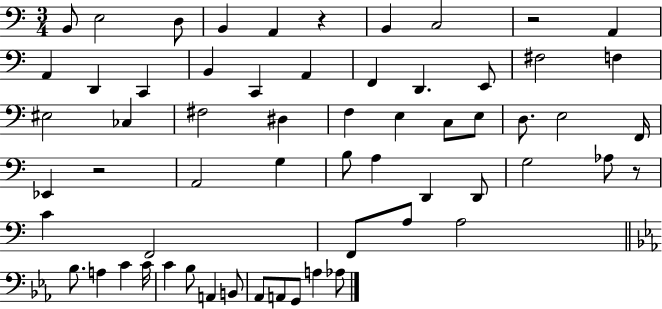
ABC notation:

X:1
T:
M:3/4
L:1/8
K:C clef=bass
B,, E,4 D, | B,,2 A,,2 z2 | B,,2 C,4 | z4 A,,2 |
A,,2 D,,2 C,,2 | B,,2 C,,2 A,,2 | F,,2 D,,3 E,, | ^F,4 =F,2 |
^E,4 _C,2 | ^F,4 ^D,2 | F,2 E,2 C, E, | D,3/2 E,4 F,,/2 |
_E,,2 z4 | A,,4 G,2 | B, A,2 D,,2 D,, | G,4 _A, z |
C2 F,,4 | F,, A, A,4 ||
K:Eb clef=bass
B,3/2 =A,2 C2 C/2 | C2 B, =A,,2 =B,, | A,, =A,, G,, =A,2 _A, |]